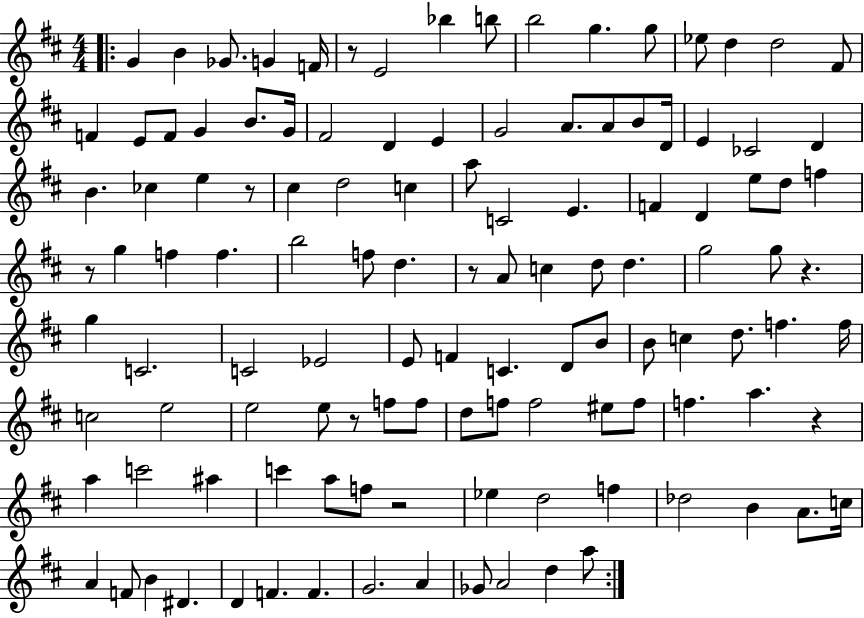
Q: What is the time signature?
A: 4/4